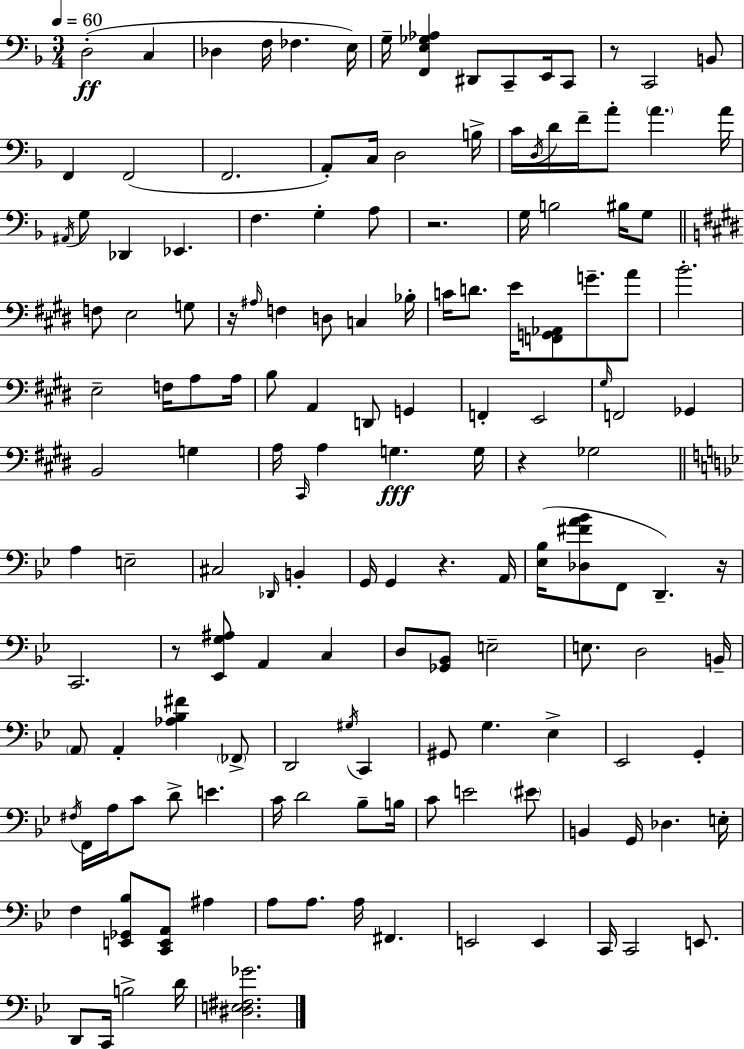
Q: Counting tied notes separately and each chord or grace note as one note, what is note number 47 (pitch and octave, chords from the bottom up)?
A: Bb3